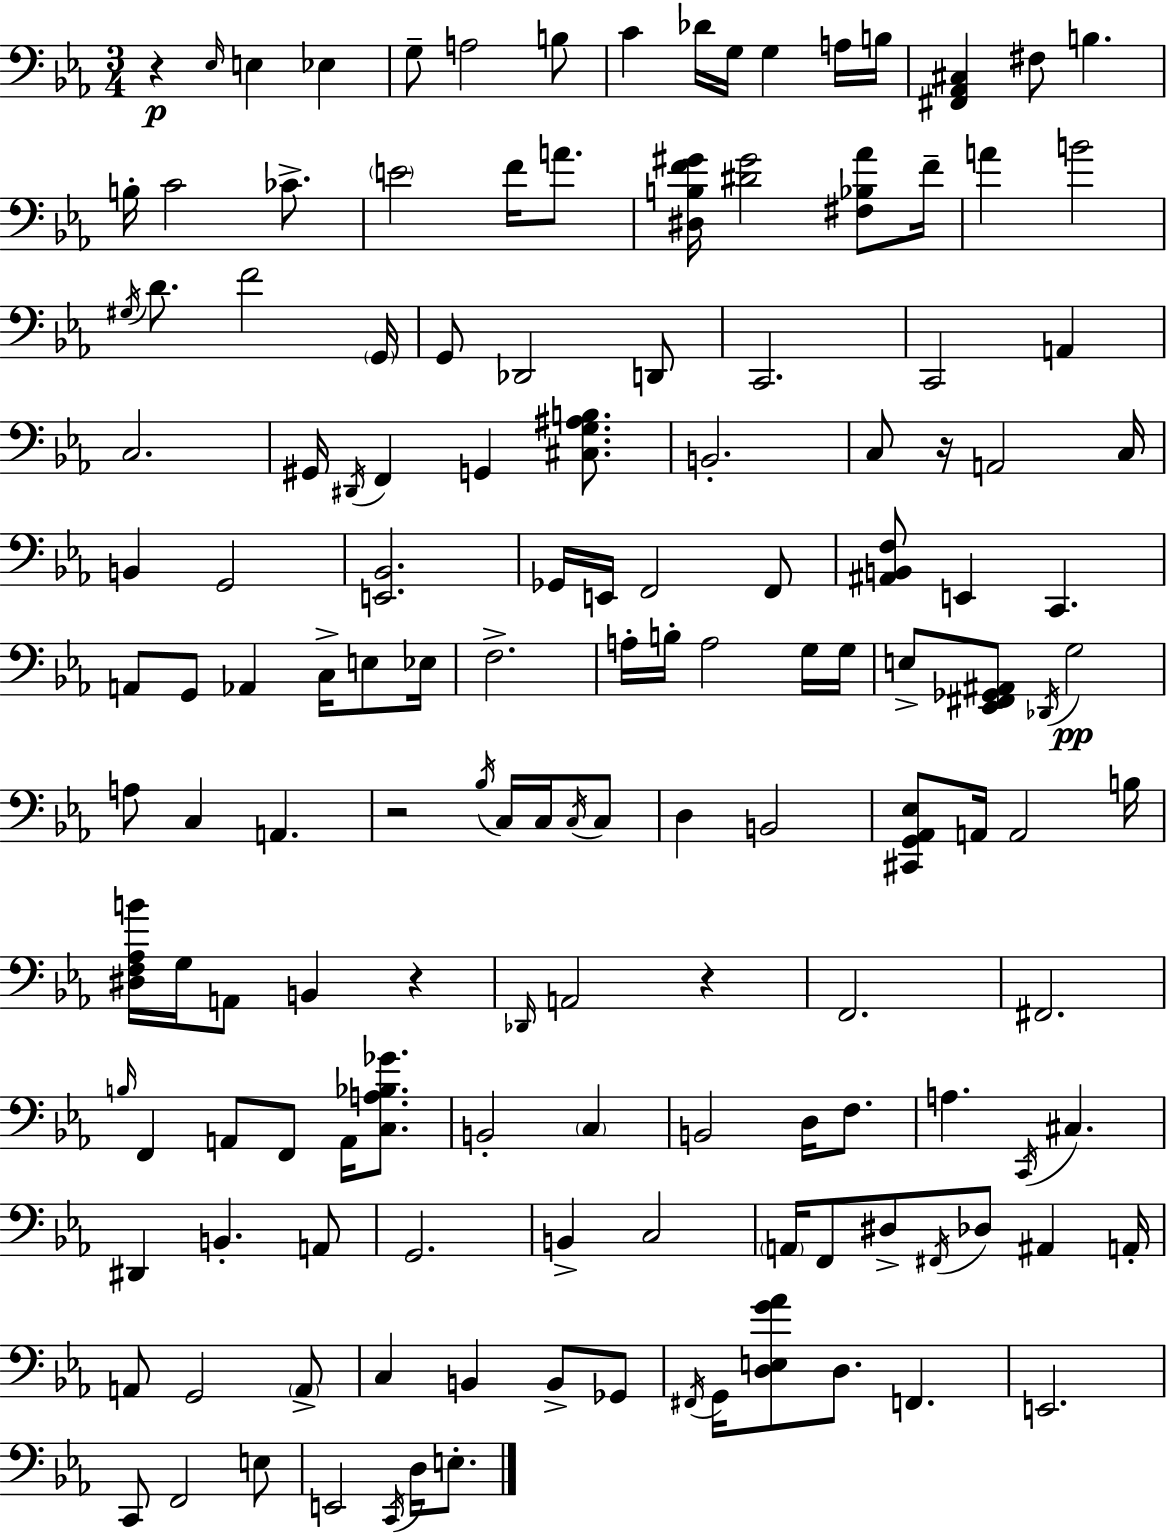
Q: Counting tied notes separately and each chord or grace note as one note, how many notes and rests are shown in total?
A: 147